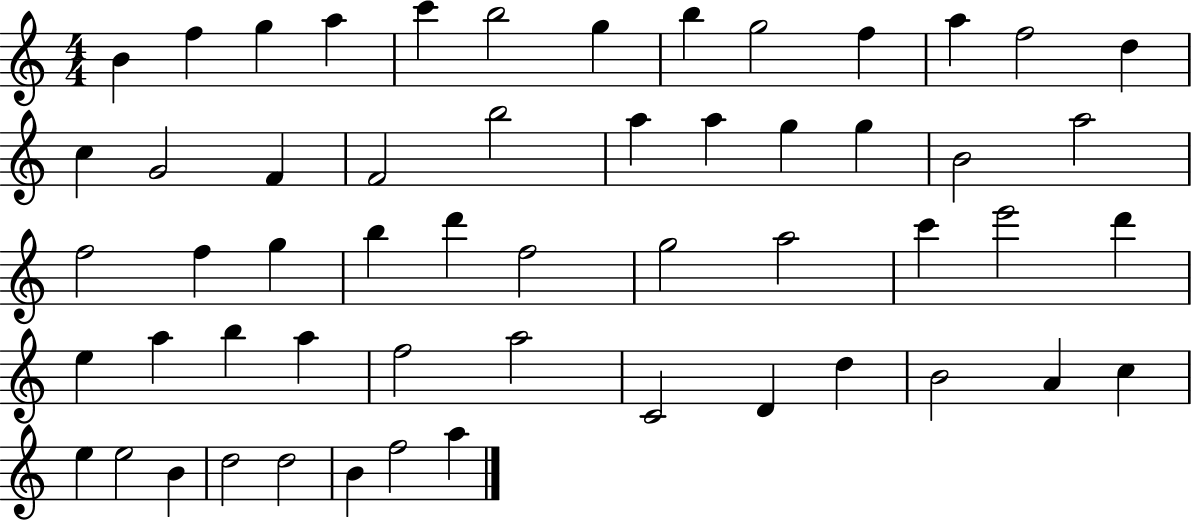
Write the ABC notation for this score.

X:1
T:
M:4/4
L:1/8
K:C
B2 f2 g2 a2 | c'2 b4 g2 | b2 g4 f2 | a2 f4 d2 |
c2 G4 F2 | F4 b4 | a2 a2 g2 g2 | B4 a4 |
f4 f2 g2 | b2 d'2 f4 | g4 a4 | c'2 e'4 d'2 |
e2 a2 b2 a2 | f4 a4 | C4 D2 d2 | B4 A2 c2 |
e2 e4 B2 | d4 d4 | B2 f4 a2 |]